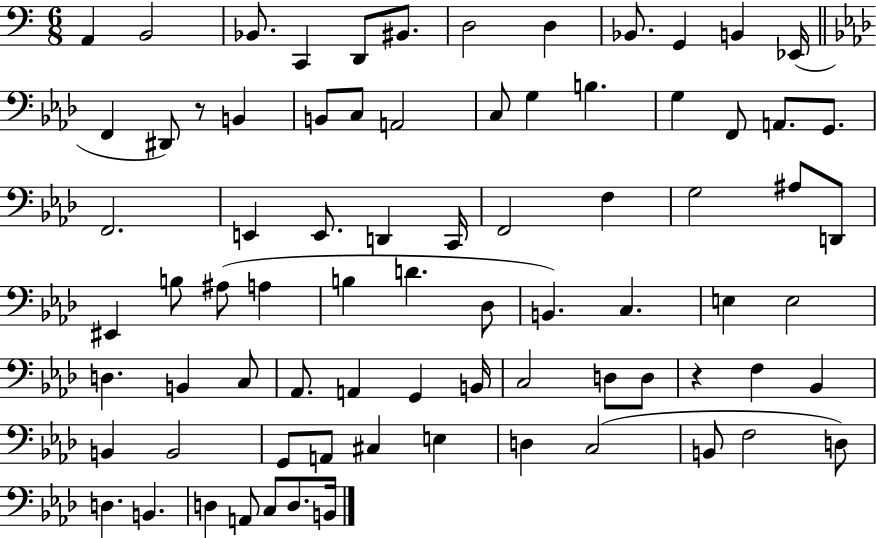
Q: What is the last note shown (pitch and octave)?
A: B2